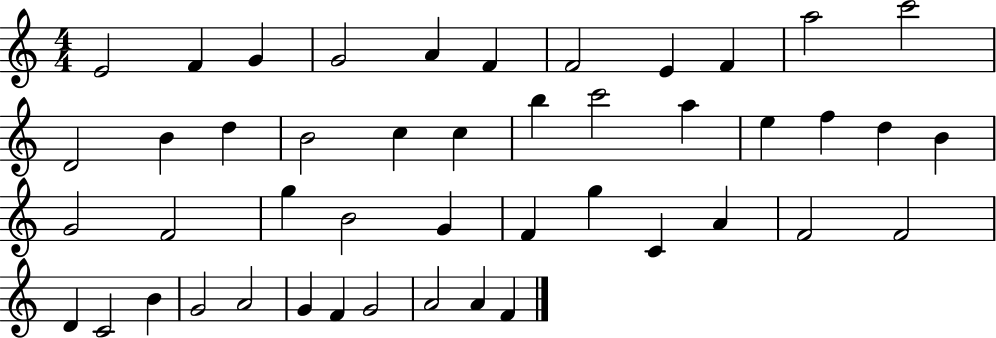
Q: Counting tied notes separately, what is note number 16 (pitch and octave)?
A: C5